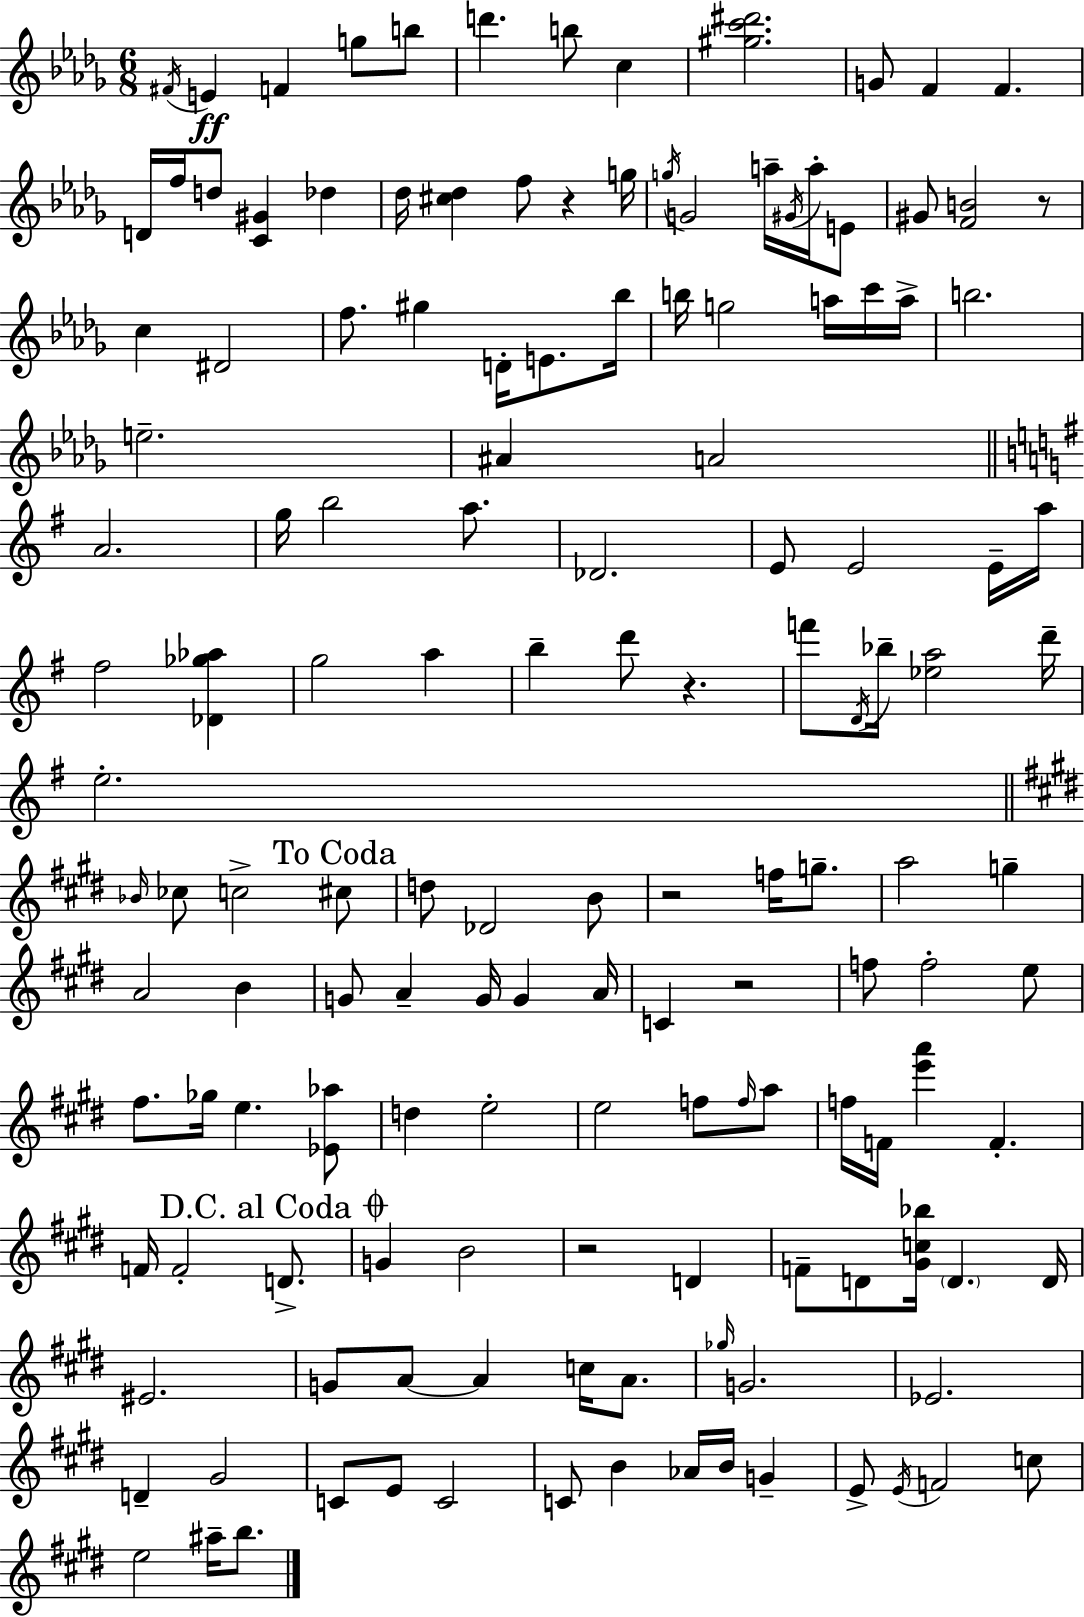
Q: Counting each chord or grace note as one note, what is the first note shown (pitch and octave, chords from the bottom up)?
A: F#4